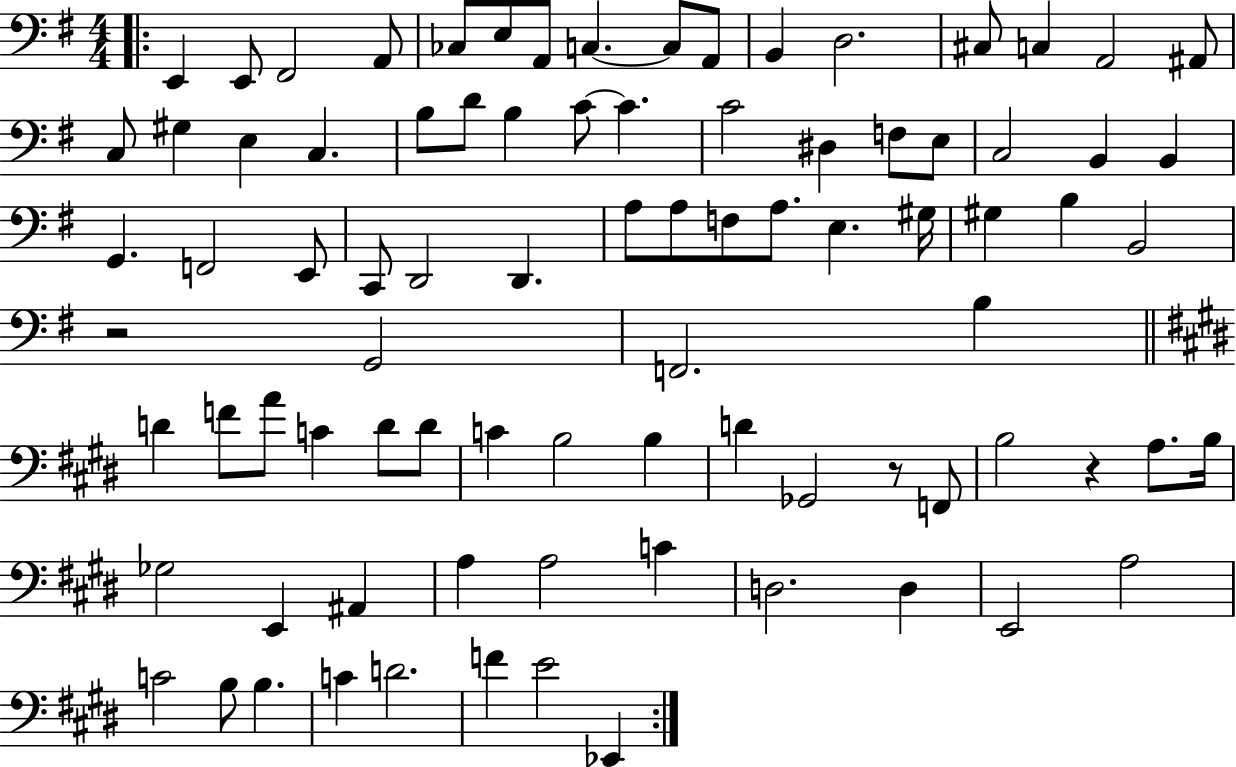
X:1
T:
M:4/4
L:1/8
K:G clef=bass
|: E,,2 E,, F,,4 A,, | _C, E, A,, =C,3- =C, A,, | B,,2 D,6 | ^C, =C,2 A,,4 ^A,, |
C, ^G,2 E,2 C,3 | B, D B,2 C- C3 | C4 ^D,2 =F, E, | C,4 B,,2 B,,2 |
G,,3 =F,,4 E,, | C,, D,,4 D,,3 | A, A, =F, A,3/2 E,3 ^G,/2 | ^G,2 B,2 B,,4 |
z4 G,,4 | =F,,6 B,2 ||
K:E clef=bass
=D2 =F A =C2 =D =D | =C2 B,4 B,2 | =D2 _G,,4 z =F,, | B,4 z2 A,3/2 B,/2 |
_G,4 E,,2 ^A,,2 | A,2 A,4 =C2 | =D,6 =D,2 | E,,4 A,4 |
=C4 B, B,3 | =C2 =D6 | =F2 E4 _E,,2 :|